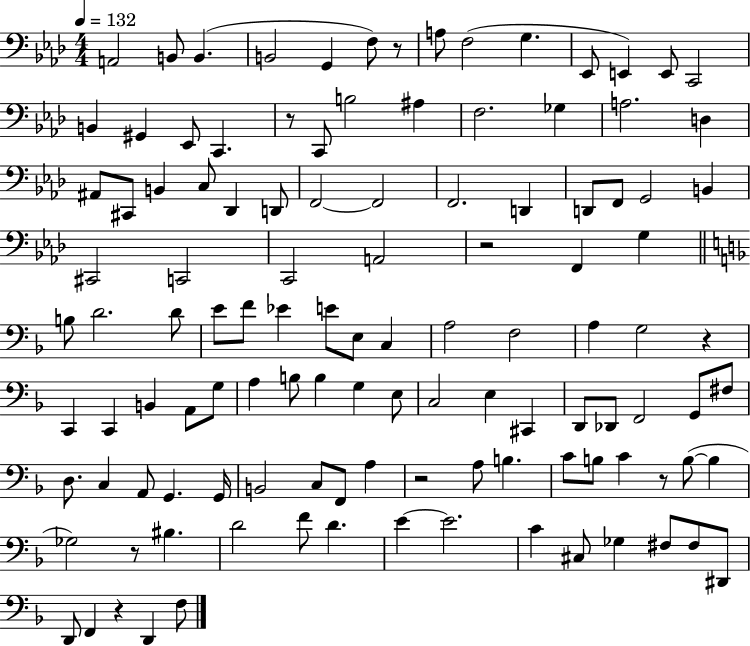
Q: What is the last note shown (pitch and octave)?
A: F3